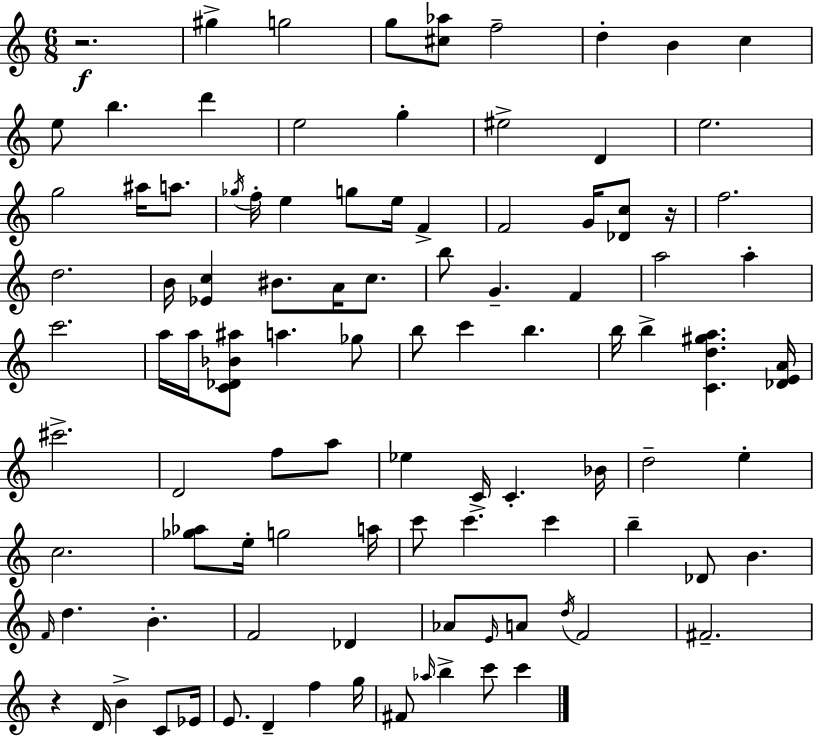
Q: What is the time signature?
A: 6/8